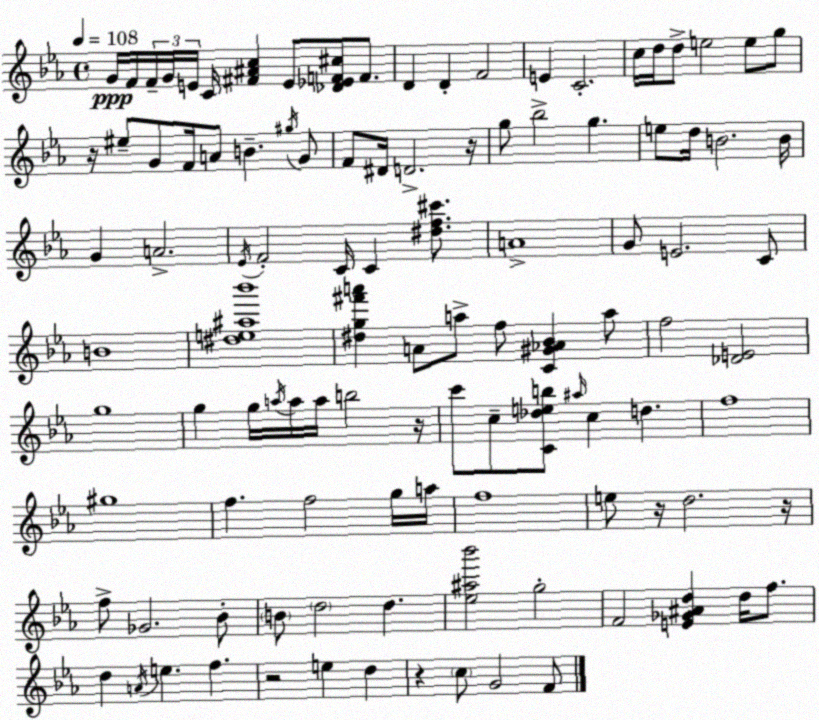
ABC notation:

X:1
T:
M:C
L:1/8
Q:1/4=108
K:Cm
!ppp!G/2 F/2 (3!tenuto!F/2 G/2 =E/2 C/2 [^F^Ac]2 =E [_D_E=F^c] =F3/2 | D2 .D2 F4 | =E2 .C6 | c/2 d/2 !accent!d =e4 =e g |
z/2 !tenuto!^e G F/2 =A !tenuto!=B3 {/^g/2} =G | F ^D/2 !accent!=D6 z/2 | g !accent!b4 g3 | =e d/2 =B6 =B/2 |
G2 !accent!=A6 | {/E/2} .F4 C/2 C2 [^df^c']3/2 | !accent!=A8 | G =E6 C |
=B8 | [^d=e^ab']8 | [^dg^f'=a']2 =A !accent!=a =f [C^G_AB]2 =a | f4 [_D=E]4 |
g8 | g2 g/2 {/=a/2} =a/2 =a/2 =b4 z/2 | c' !tenuto!c [C_d=e=b] {^a/2} c2 =d3 | f8 |
^g8 | f3 f4 g/2 =a/2 | f8 | =e z/2 d6 z/2 |
!accent!f _G6 .B | =B d4 d3 | [e^ab']4 .g4 | F4 [=E_G^Ad]2 d/2 f3/2 |
d2 {/=A/2} =e3 f3 | z4 =e2 d2 | z2 c G4 F |]